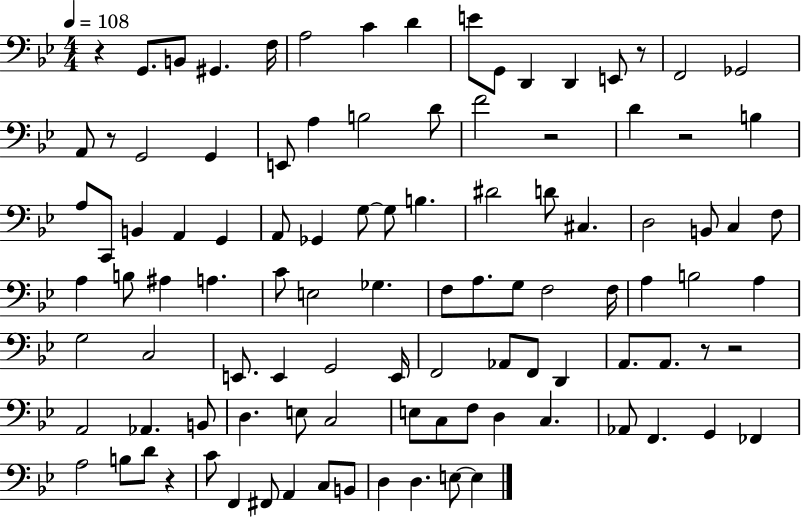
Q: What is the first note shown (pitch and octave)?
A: G2